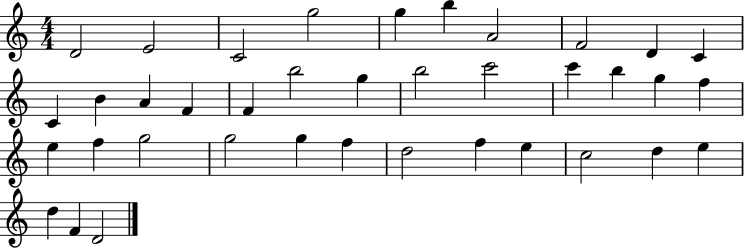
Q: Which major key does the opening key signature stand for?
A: C major